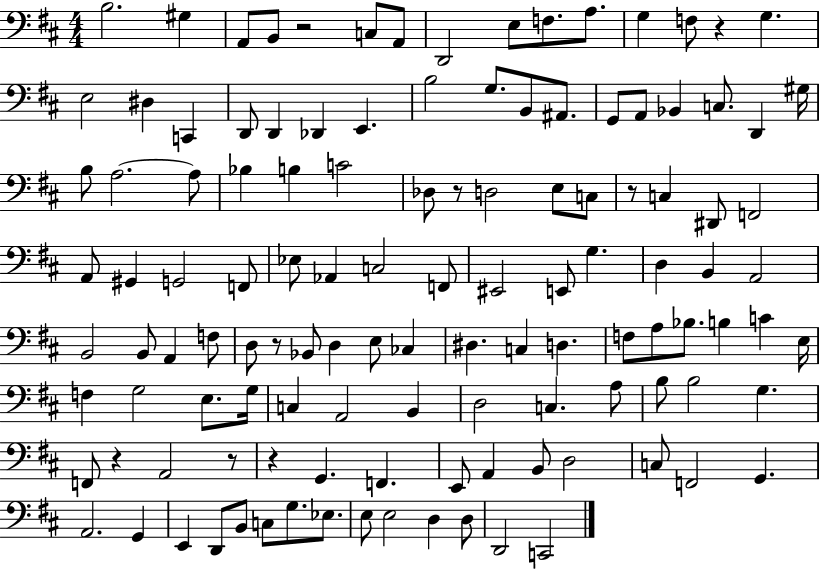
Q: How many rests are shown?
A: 8